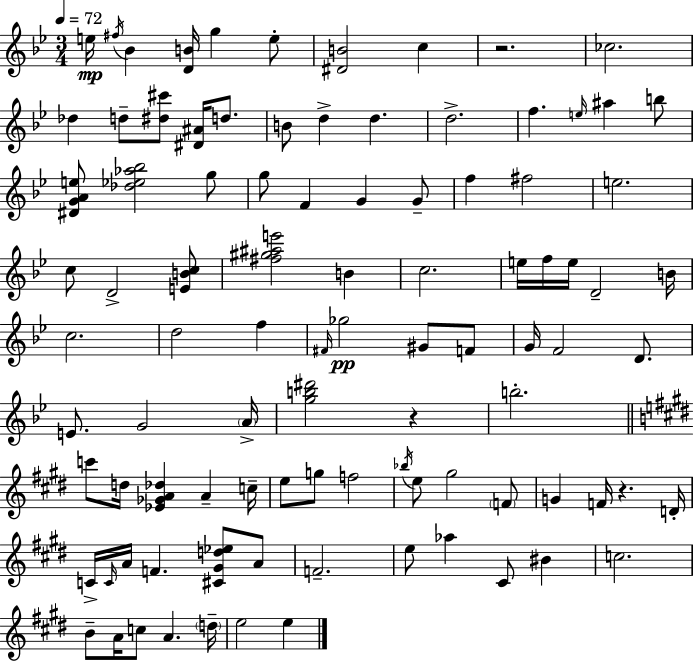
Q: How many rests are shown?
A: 3